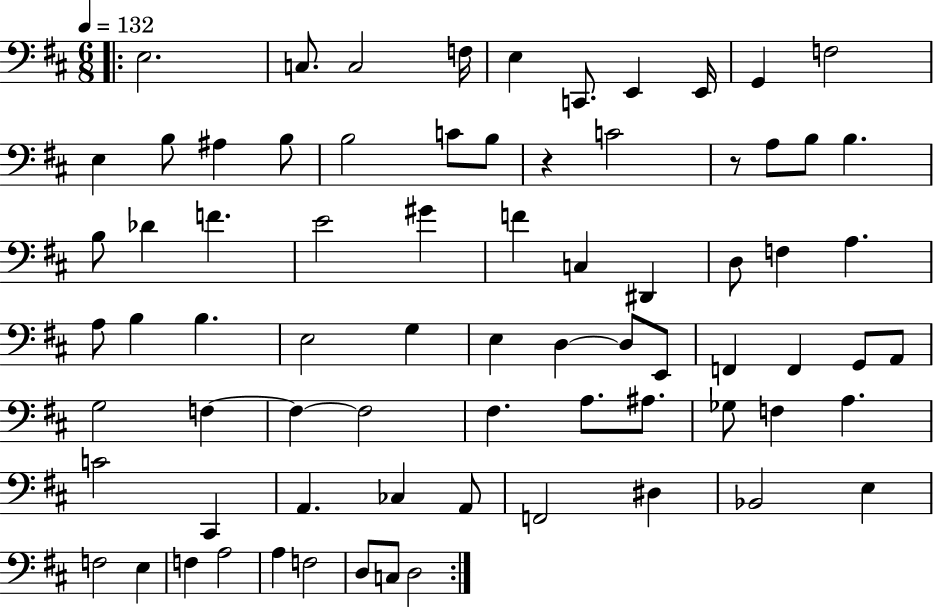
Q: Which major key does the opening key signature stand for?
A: D major